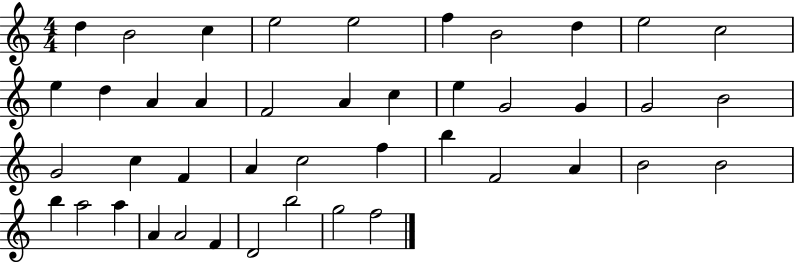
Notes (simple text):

D5/q B4/h C5/q E5/h E5/h F5/q B4/h D5/q E5/h C5/h E5/q D5/q A4/q A4/q F4/h A4/q C5/q E5/q G4/h G4/q G4/h B4/h G4/h C5/q F4/q A4/q C5/h F5/q B5/q F4/h A4/q B4/h B4/h B5/q A5/h A5/q A4/q A4/h F4/q D4/h B5/h G5/h F5/h